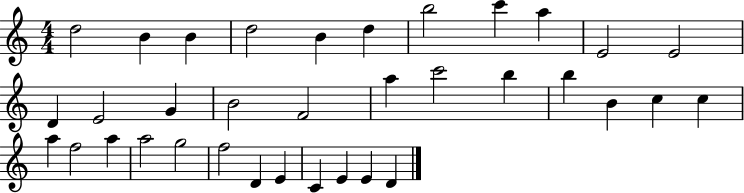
{
  \clef treble
  \numericTimeSignature
  \time 4/4
  \key c \major
  d''2 b'4 b'4 | d''2 b'4 d''4 | b''2 c'''4 a''4 | e'2 e'2 | \break d'4 e'2 g'4 | b'2 f'2 | a''4 c'''2 b''4 | b''4 b'4 c''4 c''4 | \break a''4 f''2 a''4 | a''2 g''2 | f''2 d'4 e'4 | c'4 e'4 e'4 d'4 | \break \bar "|."
}